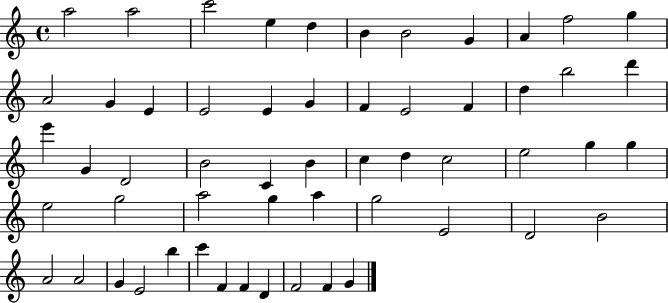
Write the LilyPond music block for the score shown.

{
  \clef treble
  \time 4/4
  \defaultTimeSignature
  \key c \major
  a''2 a''2 | c'''2 e''4 d''4 | b'4 b'2 g'4 | a'4 f''2 g''4 | \break a'2 g'4 e'4 | e'2 e'4 g'4 | f'4 e'2 f'4 | d''4 b''2 d'''4 | \break e'''4 g'4 d'2 | b'2 c'4 b'4 | c''4 d''4 c''2 | e''2 g''4 g''4 | \break e''2 g''2 | a''2 g''4 a''4 | g''2 e'2 | d'2 b'2 | \break a'2 a'2 | g'4 e'2 b''4 | c'''4 f'4 f'4 d'4 | f'2 f'4 g'4 | \break \bar "|."
}